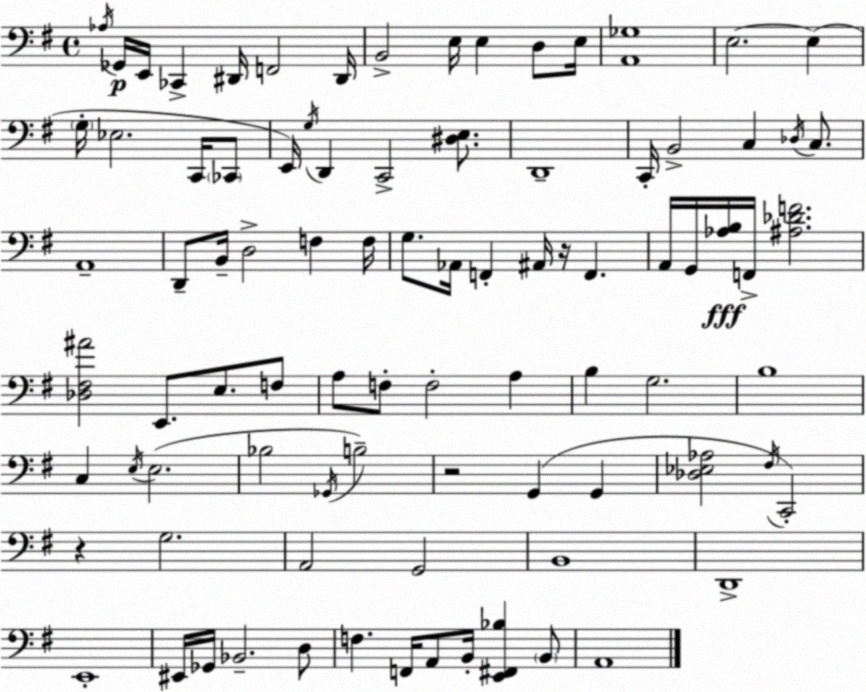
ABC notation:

X:1
T:
M:C
L:1/8
K:G clef=bass
{/_A,/2} !p!_G,,/2 E,,/2 !accent!_C,,2 ^D,,/2 =F,,4 ^D,,/2 | !accent!B,,4 E,/2 E,2 D, E,/2 | [A,,_G,]8 | E,6- (E,2 |
.G,/2 _E,6 C,,/2 _C,, | E,,/2) {/G,/2} D,,2 !accent!C,,4 [^D,E,]3/2 | !tenuto!D,,8 | .C,,/2 !accent!B,,4 C,2 {/_D,/2} C,3/2 |
!tenuto!A,,8 | !tenuto!D,, !tenuto!B,,/2 !accent!D,4 =F,2 =F,/2 | G,3/2 _A,,/2 .=F,,2 ^A,,/2 z/2 =F,,3 | A,,/2 G,,/2 !fff![_A,B,]/2 !accent!=F,,/2 [^A,_D=F]6 |
[_D,F,^A]4 E,,3/2 E,3/2 =F, | A, .=F, .=F,4 A,2 | B,2 G,6 | B,8 |
C,2 {/E,/2} (E,6 | _B,4 {/_G,,/2} !tenuto!=B,4) | z4 (G,,2 G,,2 | [_D,_E,_A,]4 {/F,/2} .C,,4) |
z2 G,6 | A,,4 G,,4 | B,,8 | !accent!D,,8 |
.E,,8 | ^E,,/2 _G,,/2 !tenuto!_B,,6 D, | =F,3 =F,,/2 A,, .B,,/2 [E,,^F,,_B,]2 =B,, | A,,8 |]